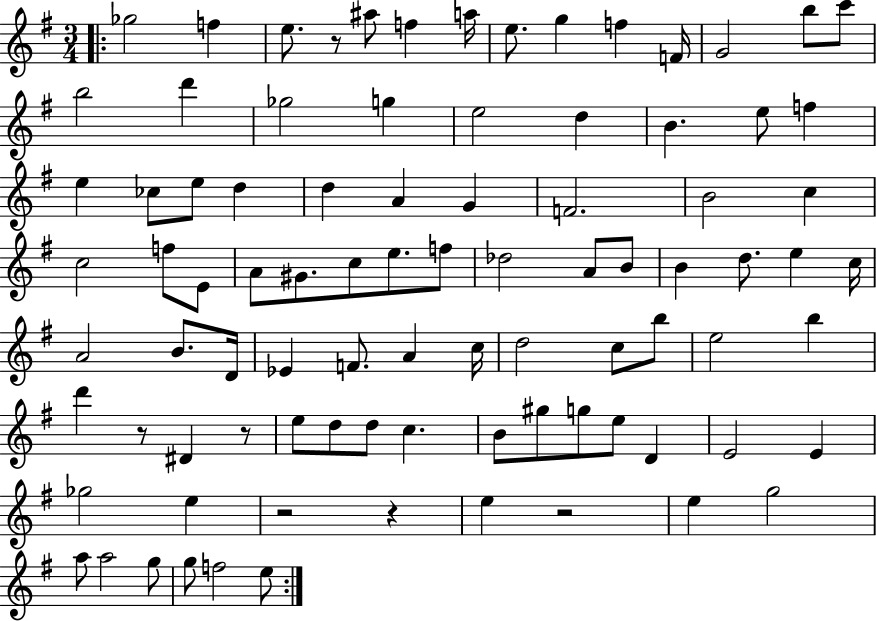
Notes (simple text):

Gb5/h F5/q E5/e. R/e A#5/e F5/q A5/s E5/e. G5/q F5/q F4/s G4/h B5/e C6/e B5/h D6/q Gb5/h G5/q E5/h D5/q B4/q. E5/e F5/q E5/q Cb5/e E5/e D5/q D5/q A4/q G4/q F4/h. B4/h C5/q C5/h F5/e E4/e A4/e G#4/e. C5/e E5/e. F5/e Db5/h A4/e B4/e B4/q D5/e. E5/q C5/s A4/h B4/e. D4/s Eb4/q F4/e. A4/q C5/s D5/h C5/e B5/e E5/h B5/q D6/q R/e D#4/q R/e E5/e D5/e D5/e C5/q. B4/e G#5/e G5/e E5/e D4/q E4/h E4/q Gb5/h E5/q R/h R/q E5/q R/h E5/q G5/h A5/e A5/h G5/e G5/e F5/h E5/e